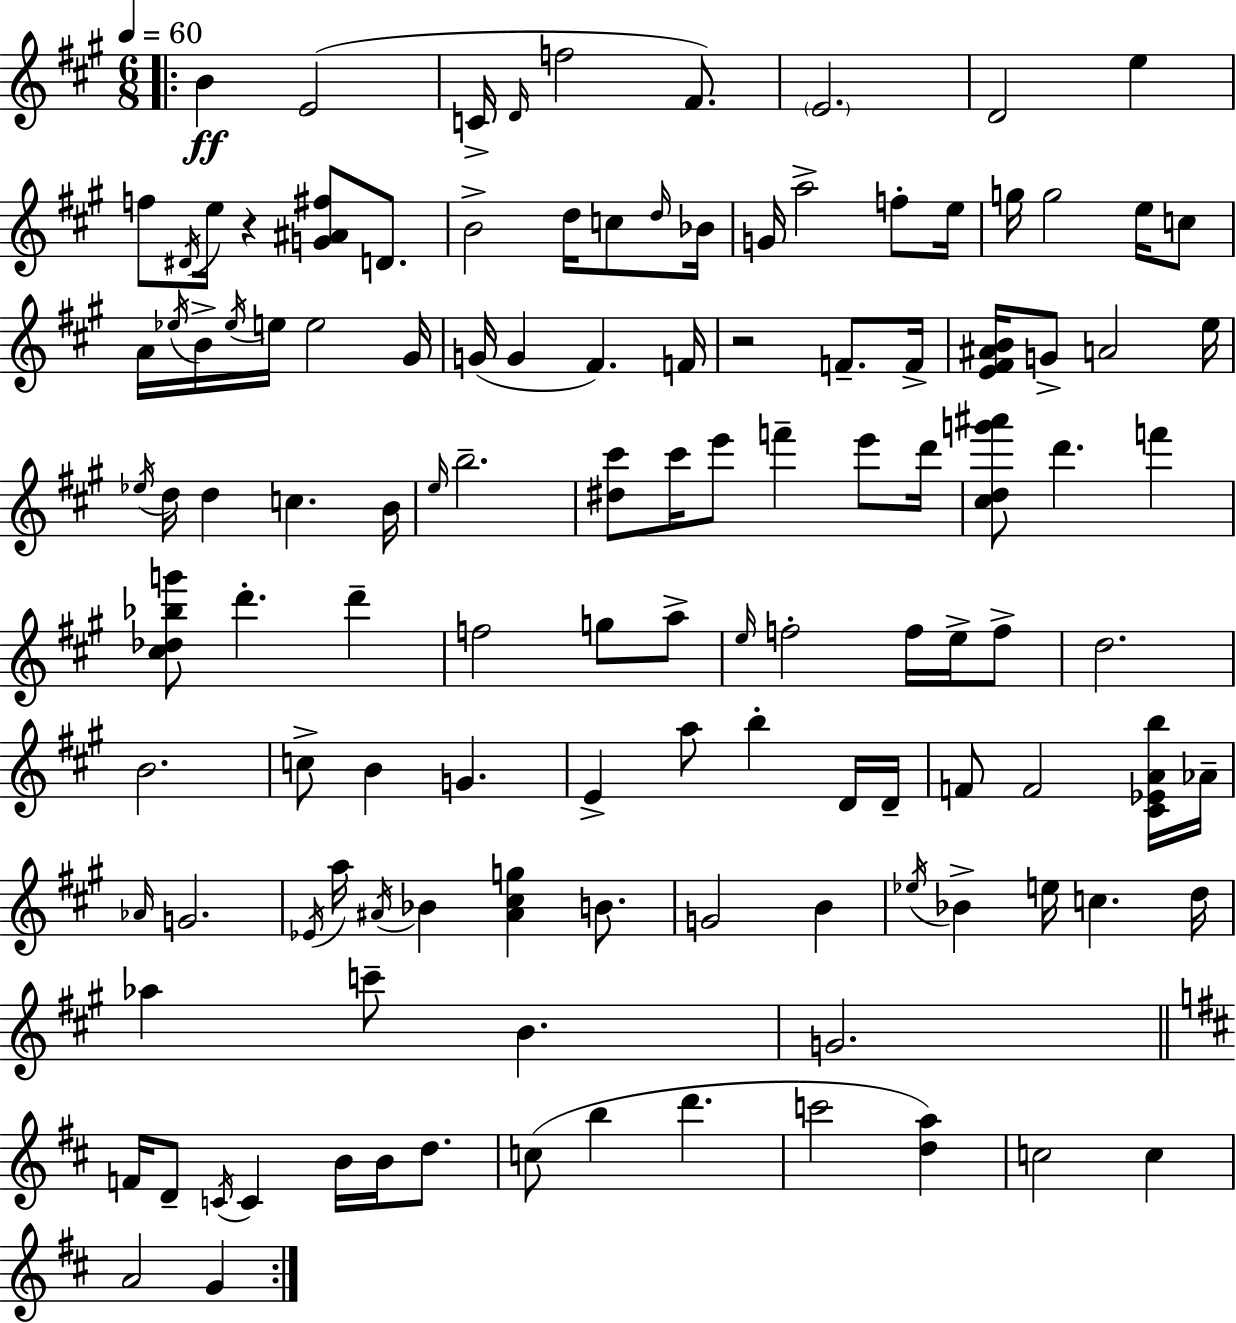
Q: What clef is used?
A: treble